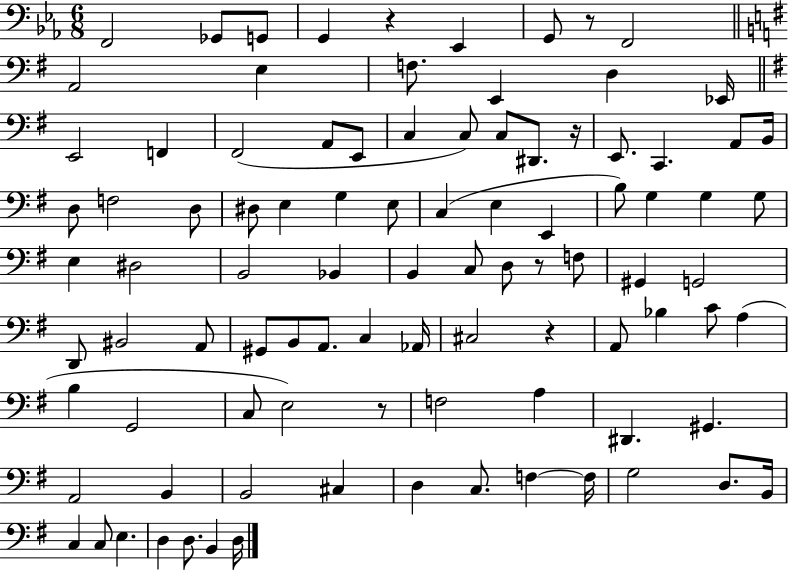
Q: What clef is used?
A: bass